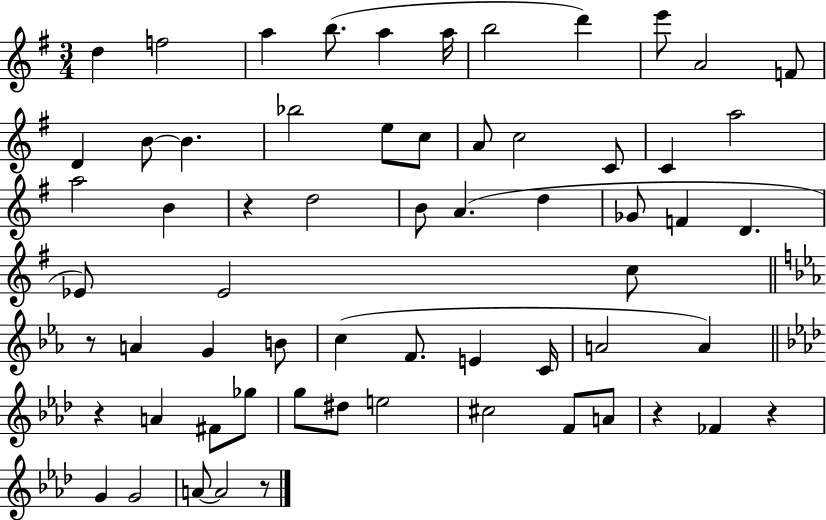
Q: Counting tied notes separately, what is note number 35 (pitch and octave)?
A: A4